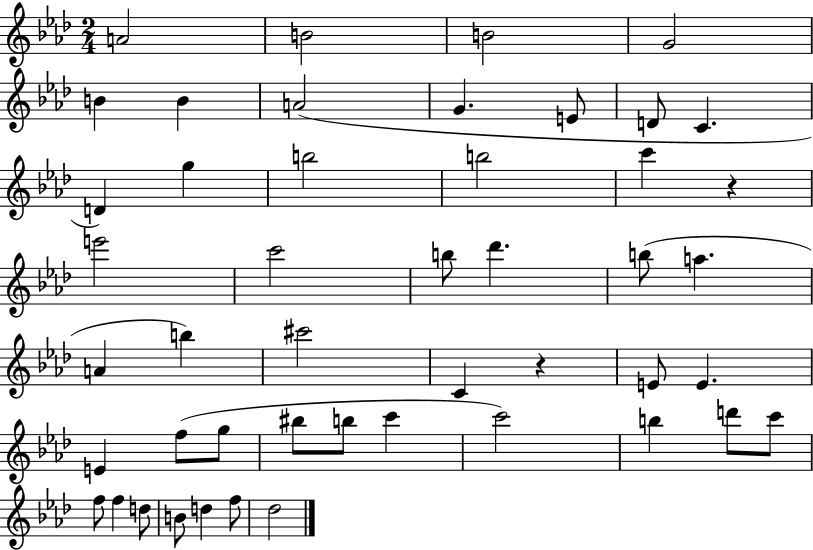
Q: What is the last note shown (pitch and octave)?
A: Db5